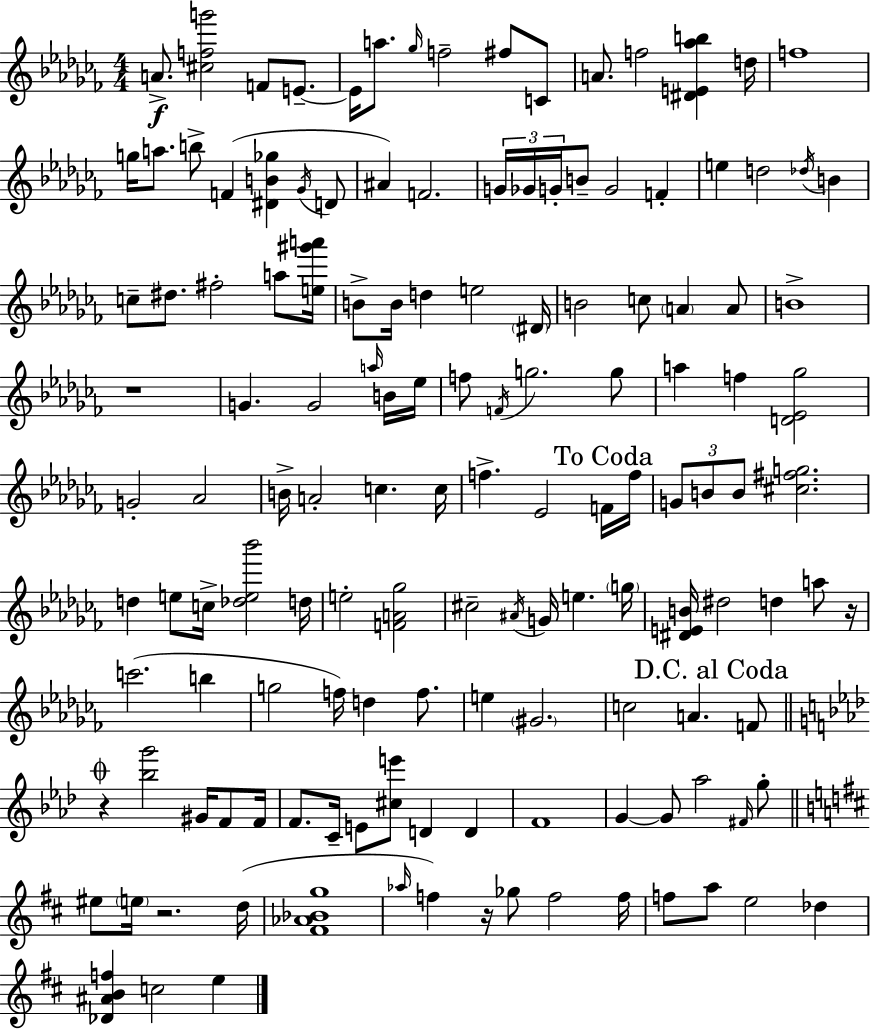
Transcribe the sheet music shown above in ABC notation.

X:1
T:
M:4/4
L:1/8
K:Abm
!f!!accent!=A3/2 [^c=f=g']4 =F !tenuto!=E3/2- | =E/2 =a3/2 {g/2} !tenuto!=f4 ^f =C | =A3/2 =f4 [^D=E_a=b]2 =d/2 | =f8 |
=g/2 =a3/2 !accent!=b (=F2 [^D=B_g]2 {/_G/2} =D | ^A2) =F6 | (3=G/2 _G/2 .=G/2 !tenuto!=B =G4 .=F2 | =e2 =d4 {/_d/2} =B2 |
!tenuto!=c ^d3/2 .^f4 =a [=e^g'=a']/2 | !accent!=B =B/2 =d2 =e4 ^D/2 | =B4 =c =A2 =A | !accent!=B8 |
z8 | =G3 =G4 {=a/2} =B/2 e/2 | =f {/=F/2} =g6 =g | =a2 =f2 [=DEg]4 |
.=G4 A4 | !accent!=B/2 .=A4 =c3 =c/2 | !accent!=f3 E4 =F/2 =f/2 "^To Coda"| (3=G =B =B [^c^f=g]6 |
=d2 =e !accent!=c/2 [_d=eb']4 =d/2 | .=e4 [=F=Ag]4 | !tenuto!^c4 {/^A/2} =G/2 =e3 =g/2 | [^D=E=B]/2 ^d4 =d2 =a z/2 |
(=c'6 =b2 | =g4 =f/2) =d2 =f3/2 | =e2 ^G6 | =c4 =A3 =F "^D.C. al Coda"||
K:Fm
!coda!z2 [bg']4 ^G/2 F F/2 | F3/2 !tenuto!C/2 =E [^c=e'] =D2 =D2 | F8 | G2- G a4 {^F/2} .g ||
K:Bm
^e =e/2 z6 (d/2 | [F_A_Bg]8 | {_a/2} =f2) z/2 _g =f4 =f/2 | =f a e4 _d2 |
[_D^AB=f]2 =c4 e2 |]